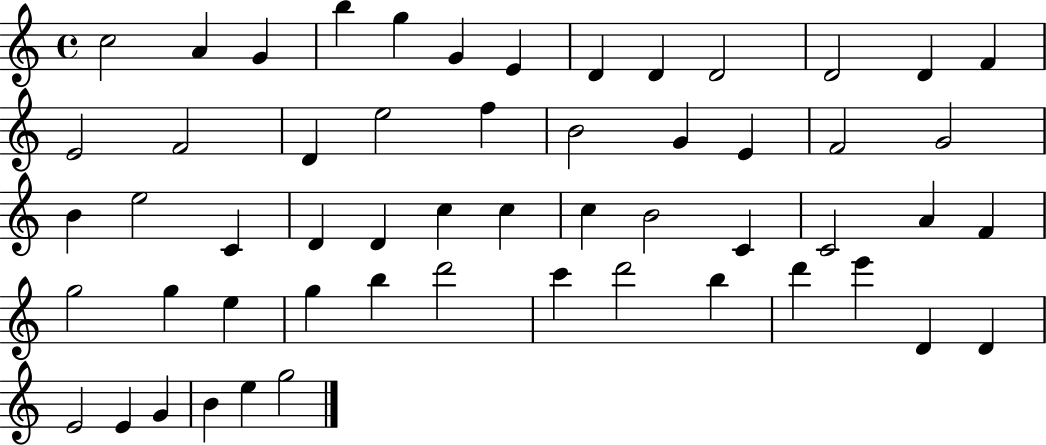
{
  \clef treble
  \time 4/4
  \defaultTimeSignature
  \key c \major
  c''2 a'4 g'4 | b''4 g''4 g'4 e'4 | d'4 d'4 d'2 | d'2 d'4 f'4 | \break e'2 f'2 | d'4 e''2 f''4 | b'2 g'4 e'4 | f'2 g'2 | \break b'4 e''2 c'4 | d'4 d'4 c''4 c''4 | c''4 b'2 c'4 | c'2 a'4 f'4 | \break g''2 g''4 e''4 | g''4 b''4 d'''2 | c'''4 d'''2 b''4 | d'''4 e'''4 d'4 d'4 | \break e'2 e'4 g'4 | b'4 e''4 g''2 | \bar "|."
}